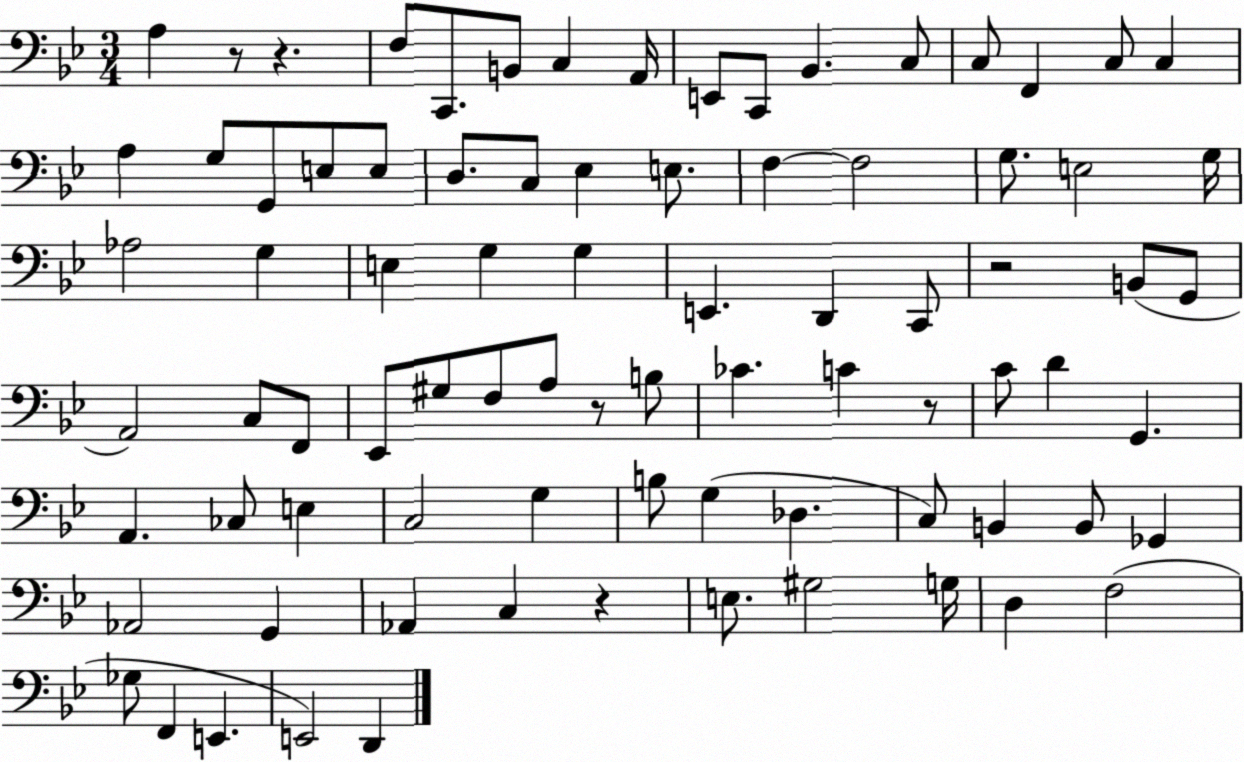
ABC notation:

X:1
T:
M:3/4
L:1/8
K:Bb clef=bass
A,2 z z3 | F, C,,3/2 =B,, C,2 A,,/2 | =E,, C,, B,,3 C, | C, F,,2 C, C,2 |
A,2 G, G,, =E, =E, | D,3/2 C, E,2 =E,3/2 | F,2- F,4 | G,3/2 =E,4 G,/2 |
_A,4 G,2 | =E,2 G,2 G,2 | =E,,3 D,,2 C,, | z4 (=B,, G,, |
A,,4) C, F,, | E,, ^G, F, A, z =B, | _C3 =C2 z | C D2 G,,3 |
A,,3 _C, =E,2 | C,4 G,2 | =B, (G,2 _D,3 | C,) =B,,2 =B,, _G,,2 |
_A,,4 G,,2 | _A,,2 C,2 z2 | =E,3/2 ^G,4 =G,/2 | D,2 (F,4 |
_G, F,,2 =E,,3 | =E,,4) D,,2 |]